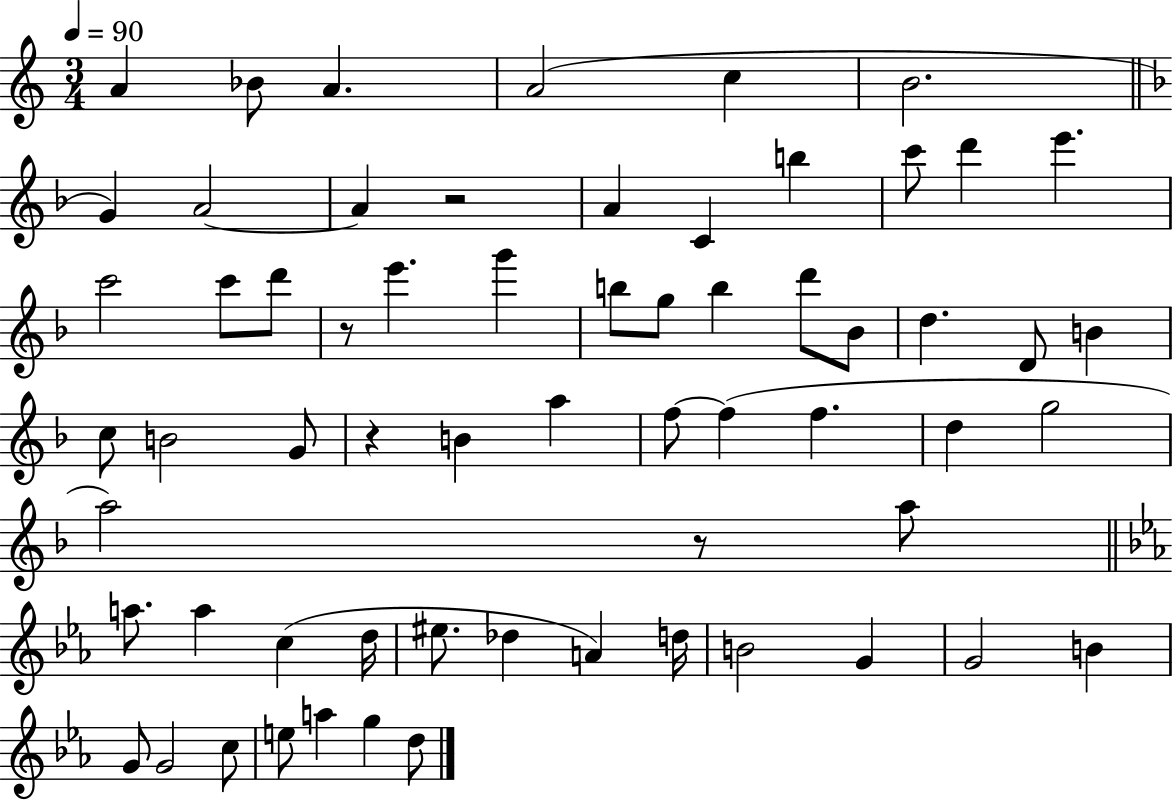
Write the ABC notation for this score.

X:1
T:
M:3/4
L:1/8
Q:1/4=90
K:C
A2 _B A3 | (A4 c2 | B6 ||
K:F
G2) A4- | A2 z4 | A2 C2 =b2 | c' d'2 e'3 |
c'4 c' d' | z e'3 g'2 | =b g =b2 d' _B | d3 D =B2 |
c =B4 G | z2 =B2 a2 | f- (f2 f3 | d2 g4 |
a4) z a ||
K:Cm
=a3/2 =a2 (c2 d/2 | ^e3/2 _d2 =A2) =d/2 | =B4 G2 | G4 =B2 |
G G4 c | =e =a2 g2 d |]